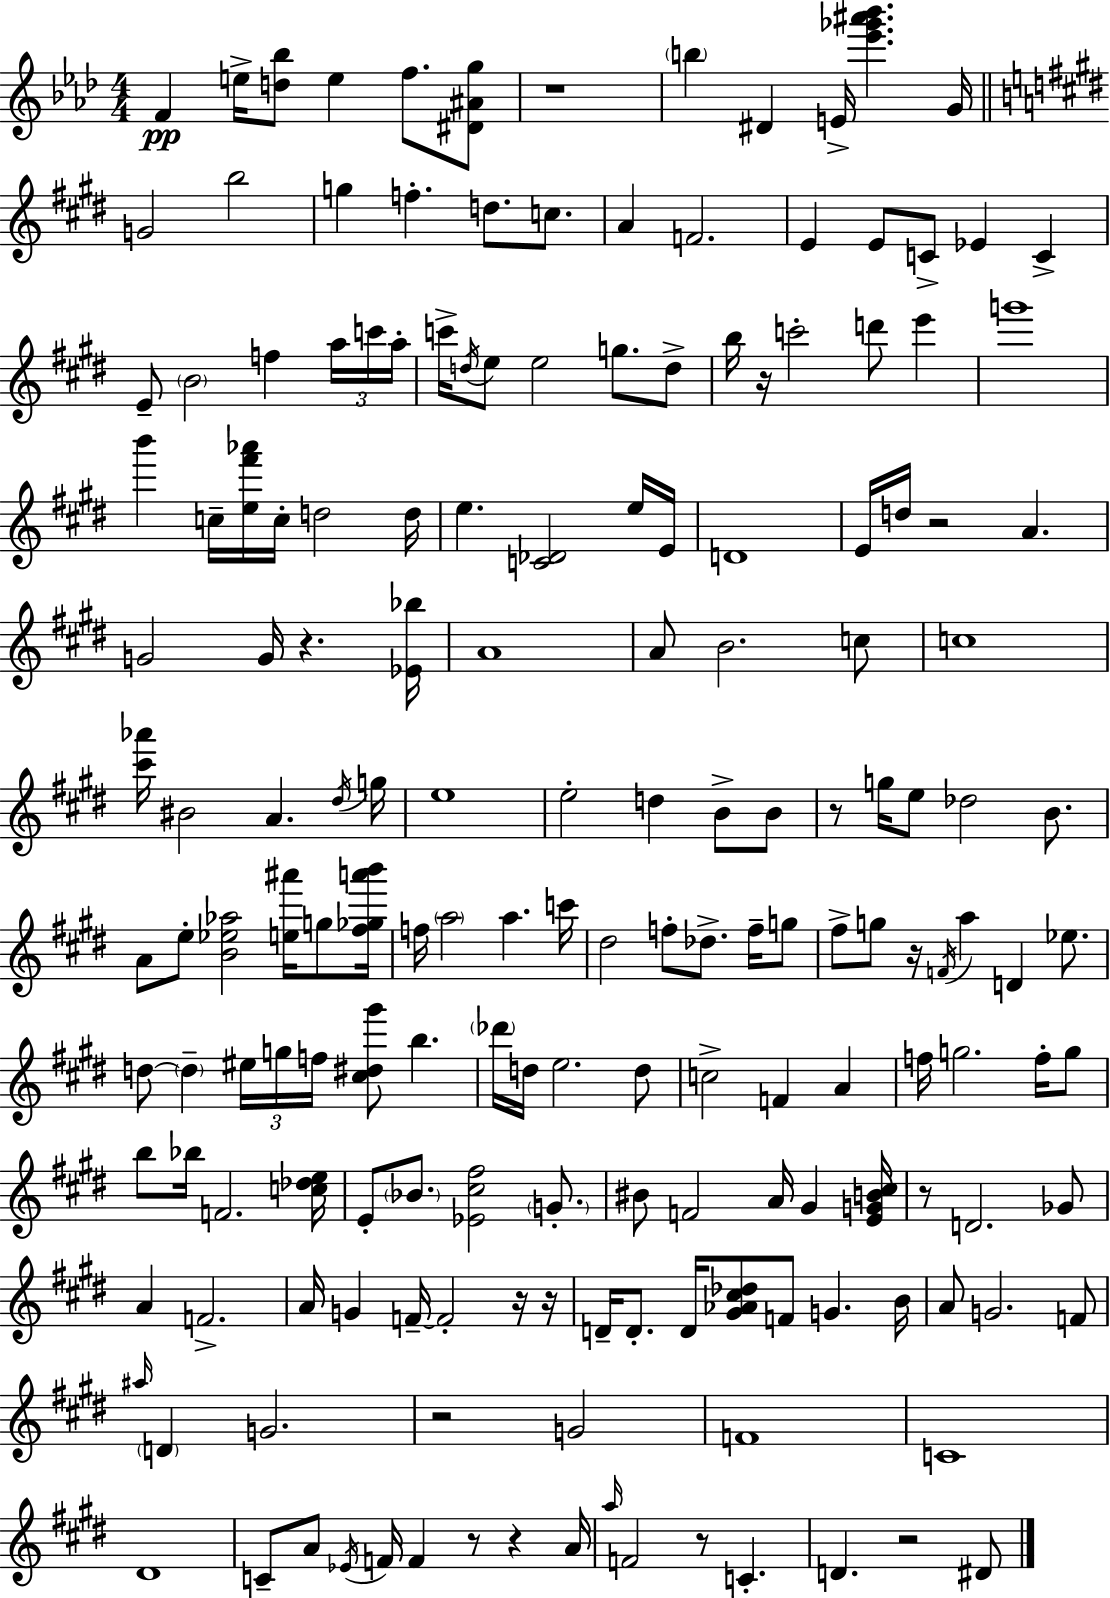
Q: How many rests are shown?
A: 14